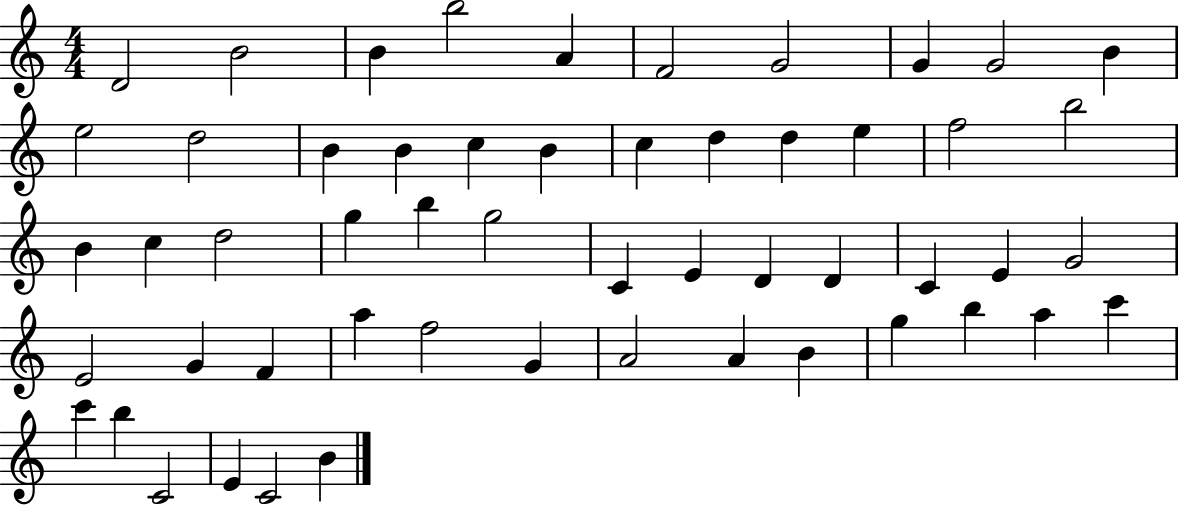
X:1
T:
M:4/4
L:1/8
K:C
D4 B4 | B2 b4 A2 | F4 G4 | G2 G4 B2 |
e4 d4 | B2 B2 c2 B2 | c2 d2 d2 e2 | f4 b4 |
B2 c2 d4 | g2 b2 g4 | C2 E2 D2 D2 | C2 E2 G4 |
E4 G2 F2 | a2 f4 G2 | A4 A2 B2 | g2 b2 a2 c'2 |
c'2 b2 C4 | E2 C4 B2 |]